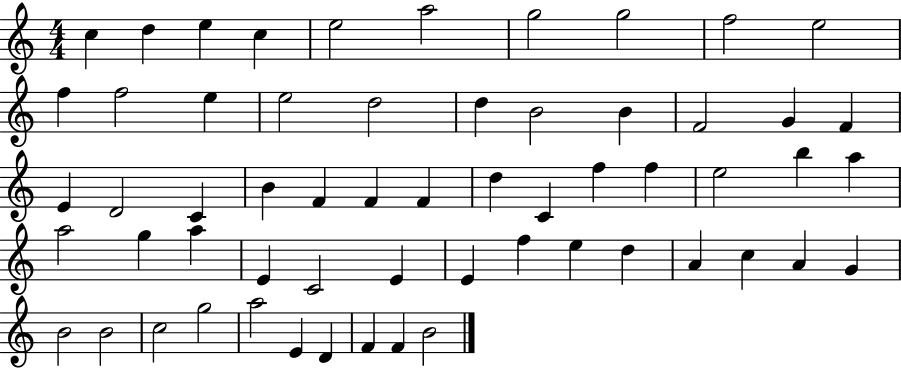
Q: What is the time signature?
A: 4/4